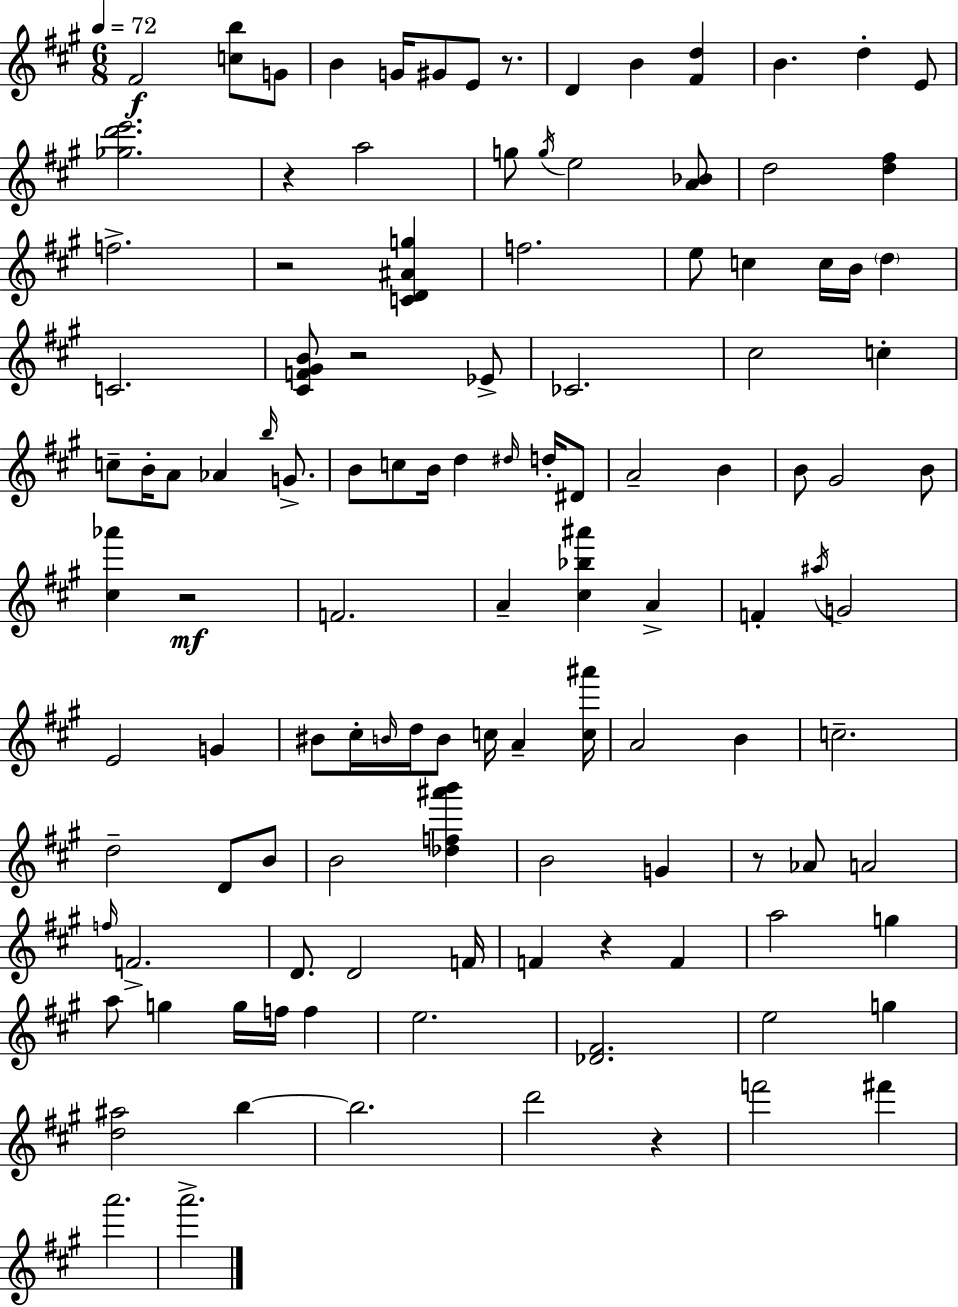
{
  \clef treble
  \numericTimeSignature
  \time 6/8
  \key a \major
  \tempo 4 = 72
  fis'2\f <c'' b''>8 g'8 | b'4 g'16 gis'8 e'8 r8. | d'4 b'4 <fis' d''>4 | b'4. d''4-. e'8 | \break <ges'' d''' e'''>2. | r4 a''2 | g''8 \acciaccatura { g''16 } e''2 <a' bes'>8 | d''2 <d'' fis''>4 | \break f''2.-> | r2 <c' d' ais' g''>4 | f''2. | e''8 c''4 c''16 b'16 \parenthesize d''4 | \break c'2. | <cis' f' gis' b'>8 r2 ees'8-> | ces'2. | cis''2 c''4-. | \break c''8-- b'16-. a'8 aes'4 \grace { b''16 } g'8.-> | b'8 c''8 b'16 d''4 \grace { dis''16 } d''16-. dis'8 | a'2-- b'4 | b'8 gis'2 b'8 | \break <cis'' aes'''>4 r2\mf | f'2. | a'4-- <cis'' bes'' ais'''>4 a'4-> | f'4-. \acciaccatura { ais''16 } g'2 | \break e'2 g'4 | bis'8 cis''16-. \grace { b'16 } d''16 b'8 c''16 a'4-- <c'' ais'''>16 | a'2 b'4 | c''2.-- | \break d''2-- d'8 b'8 | b'2 <des'' f'' ais''' b'''>4 | b'2 g'4 | r8 aes'8 a'2 | \break \grace { f''16 } f'2.-> | d'8. d'2 f'16 | f'4 r4 f'4 | a''2 g''4 | \break a''8 g''4 g''16 f''16 f''4 | e''2. | <des' fis'>2. | e''2 g''4 | \break <d'' ais''>2 b''4~ | b''2. | d'''2 r4 | f'''2 fis'''4 | \break a'''2. | a'''2.-> | \bar "|."
}